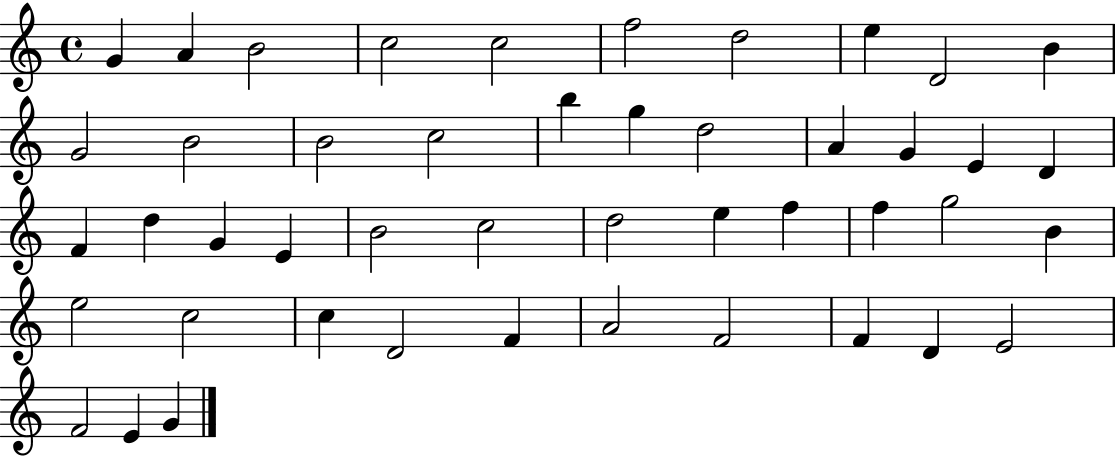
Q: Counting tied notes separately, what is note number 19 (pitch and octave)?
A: G4